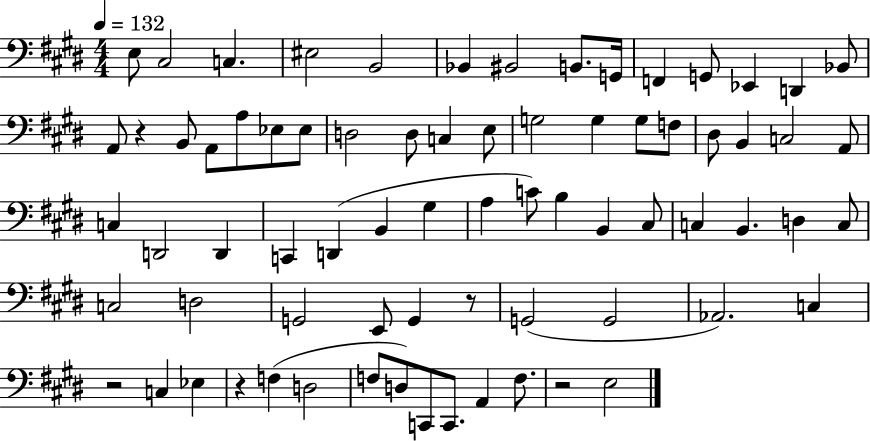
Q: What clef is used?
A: bass